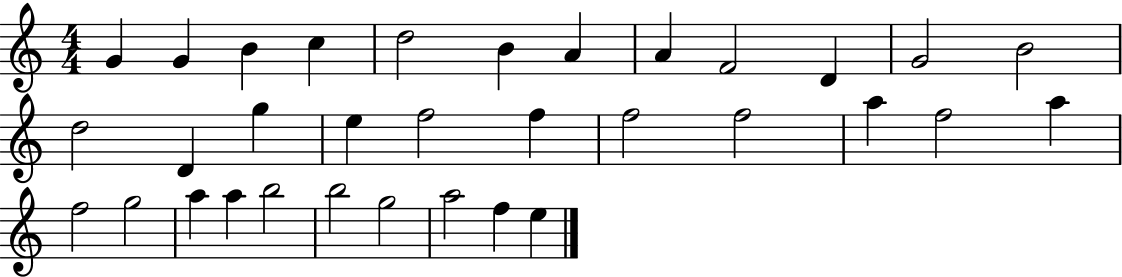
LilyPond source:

{
  \clef treble
  \numericTimeSignature
  \time 4/4
  \key c \major
  g'4 g'4 b'4 c''4 | d''2 b'4 a'4 | a'4 f'2 d'4 | g'2 b'2 | \break d''2 d'4 g''4 | e''4 f''2 f''4 | f''2 f''2 | a''4 f''2 a''4 | \break f''2 g''2 | a''4 a''4 b''2 | b''2 g''2 | a''2 f''4 e''4 | \break \bar "|."
}